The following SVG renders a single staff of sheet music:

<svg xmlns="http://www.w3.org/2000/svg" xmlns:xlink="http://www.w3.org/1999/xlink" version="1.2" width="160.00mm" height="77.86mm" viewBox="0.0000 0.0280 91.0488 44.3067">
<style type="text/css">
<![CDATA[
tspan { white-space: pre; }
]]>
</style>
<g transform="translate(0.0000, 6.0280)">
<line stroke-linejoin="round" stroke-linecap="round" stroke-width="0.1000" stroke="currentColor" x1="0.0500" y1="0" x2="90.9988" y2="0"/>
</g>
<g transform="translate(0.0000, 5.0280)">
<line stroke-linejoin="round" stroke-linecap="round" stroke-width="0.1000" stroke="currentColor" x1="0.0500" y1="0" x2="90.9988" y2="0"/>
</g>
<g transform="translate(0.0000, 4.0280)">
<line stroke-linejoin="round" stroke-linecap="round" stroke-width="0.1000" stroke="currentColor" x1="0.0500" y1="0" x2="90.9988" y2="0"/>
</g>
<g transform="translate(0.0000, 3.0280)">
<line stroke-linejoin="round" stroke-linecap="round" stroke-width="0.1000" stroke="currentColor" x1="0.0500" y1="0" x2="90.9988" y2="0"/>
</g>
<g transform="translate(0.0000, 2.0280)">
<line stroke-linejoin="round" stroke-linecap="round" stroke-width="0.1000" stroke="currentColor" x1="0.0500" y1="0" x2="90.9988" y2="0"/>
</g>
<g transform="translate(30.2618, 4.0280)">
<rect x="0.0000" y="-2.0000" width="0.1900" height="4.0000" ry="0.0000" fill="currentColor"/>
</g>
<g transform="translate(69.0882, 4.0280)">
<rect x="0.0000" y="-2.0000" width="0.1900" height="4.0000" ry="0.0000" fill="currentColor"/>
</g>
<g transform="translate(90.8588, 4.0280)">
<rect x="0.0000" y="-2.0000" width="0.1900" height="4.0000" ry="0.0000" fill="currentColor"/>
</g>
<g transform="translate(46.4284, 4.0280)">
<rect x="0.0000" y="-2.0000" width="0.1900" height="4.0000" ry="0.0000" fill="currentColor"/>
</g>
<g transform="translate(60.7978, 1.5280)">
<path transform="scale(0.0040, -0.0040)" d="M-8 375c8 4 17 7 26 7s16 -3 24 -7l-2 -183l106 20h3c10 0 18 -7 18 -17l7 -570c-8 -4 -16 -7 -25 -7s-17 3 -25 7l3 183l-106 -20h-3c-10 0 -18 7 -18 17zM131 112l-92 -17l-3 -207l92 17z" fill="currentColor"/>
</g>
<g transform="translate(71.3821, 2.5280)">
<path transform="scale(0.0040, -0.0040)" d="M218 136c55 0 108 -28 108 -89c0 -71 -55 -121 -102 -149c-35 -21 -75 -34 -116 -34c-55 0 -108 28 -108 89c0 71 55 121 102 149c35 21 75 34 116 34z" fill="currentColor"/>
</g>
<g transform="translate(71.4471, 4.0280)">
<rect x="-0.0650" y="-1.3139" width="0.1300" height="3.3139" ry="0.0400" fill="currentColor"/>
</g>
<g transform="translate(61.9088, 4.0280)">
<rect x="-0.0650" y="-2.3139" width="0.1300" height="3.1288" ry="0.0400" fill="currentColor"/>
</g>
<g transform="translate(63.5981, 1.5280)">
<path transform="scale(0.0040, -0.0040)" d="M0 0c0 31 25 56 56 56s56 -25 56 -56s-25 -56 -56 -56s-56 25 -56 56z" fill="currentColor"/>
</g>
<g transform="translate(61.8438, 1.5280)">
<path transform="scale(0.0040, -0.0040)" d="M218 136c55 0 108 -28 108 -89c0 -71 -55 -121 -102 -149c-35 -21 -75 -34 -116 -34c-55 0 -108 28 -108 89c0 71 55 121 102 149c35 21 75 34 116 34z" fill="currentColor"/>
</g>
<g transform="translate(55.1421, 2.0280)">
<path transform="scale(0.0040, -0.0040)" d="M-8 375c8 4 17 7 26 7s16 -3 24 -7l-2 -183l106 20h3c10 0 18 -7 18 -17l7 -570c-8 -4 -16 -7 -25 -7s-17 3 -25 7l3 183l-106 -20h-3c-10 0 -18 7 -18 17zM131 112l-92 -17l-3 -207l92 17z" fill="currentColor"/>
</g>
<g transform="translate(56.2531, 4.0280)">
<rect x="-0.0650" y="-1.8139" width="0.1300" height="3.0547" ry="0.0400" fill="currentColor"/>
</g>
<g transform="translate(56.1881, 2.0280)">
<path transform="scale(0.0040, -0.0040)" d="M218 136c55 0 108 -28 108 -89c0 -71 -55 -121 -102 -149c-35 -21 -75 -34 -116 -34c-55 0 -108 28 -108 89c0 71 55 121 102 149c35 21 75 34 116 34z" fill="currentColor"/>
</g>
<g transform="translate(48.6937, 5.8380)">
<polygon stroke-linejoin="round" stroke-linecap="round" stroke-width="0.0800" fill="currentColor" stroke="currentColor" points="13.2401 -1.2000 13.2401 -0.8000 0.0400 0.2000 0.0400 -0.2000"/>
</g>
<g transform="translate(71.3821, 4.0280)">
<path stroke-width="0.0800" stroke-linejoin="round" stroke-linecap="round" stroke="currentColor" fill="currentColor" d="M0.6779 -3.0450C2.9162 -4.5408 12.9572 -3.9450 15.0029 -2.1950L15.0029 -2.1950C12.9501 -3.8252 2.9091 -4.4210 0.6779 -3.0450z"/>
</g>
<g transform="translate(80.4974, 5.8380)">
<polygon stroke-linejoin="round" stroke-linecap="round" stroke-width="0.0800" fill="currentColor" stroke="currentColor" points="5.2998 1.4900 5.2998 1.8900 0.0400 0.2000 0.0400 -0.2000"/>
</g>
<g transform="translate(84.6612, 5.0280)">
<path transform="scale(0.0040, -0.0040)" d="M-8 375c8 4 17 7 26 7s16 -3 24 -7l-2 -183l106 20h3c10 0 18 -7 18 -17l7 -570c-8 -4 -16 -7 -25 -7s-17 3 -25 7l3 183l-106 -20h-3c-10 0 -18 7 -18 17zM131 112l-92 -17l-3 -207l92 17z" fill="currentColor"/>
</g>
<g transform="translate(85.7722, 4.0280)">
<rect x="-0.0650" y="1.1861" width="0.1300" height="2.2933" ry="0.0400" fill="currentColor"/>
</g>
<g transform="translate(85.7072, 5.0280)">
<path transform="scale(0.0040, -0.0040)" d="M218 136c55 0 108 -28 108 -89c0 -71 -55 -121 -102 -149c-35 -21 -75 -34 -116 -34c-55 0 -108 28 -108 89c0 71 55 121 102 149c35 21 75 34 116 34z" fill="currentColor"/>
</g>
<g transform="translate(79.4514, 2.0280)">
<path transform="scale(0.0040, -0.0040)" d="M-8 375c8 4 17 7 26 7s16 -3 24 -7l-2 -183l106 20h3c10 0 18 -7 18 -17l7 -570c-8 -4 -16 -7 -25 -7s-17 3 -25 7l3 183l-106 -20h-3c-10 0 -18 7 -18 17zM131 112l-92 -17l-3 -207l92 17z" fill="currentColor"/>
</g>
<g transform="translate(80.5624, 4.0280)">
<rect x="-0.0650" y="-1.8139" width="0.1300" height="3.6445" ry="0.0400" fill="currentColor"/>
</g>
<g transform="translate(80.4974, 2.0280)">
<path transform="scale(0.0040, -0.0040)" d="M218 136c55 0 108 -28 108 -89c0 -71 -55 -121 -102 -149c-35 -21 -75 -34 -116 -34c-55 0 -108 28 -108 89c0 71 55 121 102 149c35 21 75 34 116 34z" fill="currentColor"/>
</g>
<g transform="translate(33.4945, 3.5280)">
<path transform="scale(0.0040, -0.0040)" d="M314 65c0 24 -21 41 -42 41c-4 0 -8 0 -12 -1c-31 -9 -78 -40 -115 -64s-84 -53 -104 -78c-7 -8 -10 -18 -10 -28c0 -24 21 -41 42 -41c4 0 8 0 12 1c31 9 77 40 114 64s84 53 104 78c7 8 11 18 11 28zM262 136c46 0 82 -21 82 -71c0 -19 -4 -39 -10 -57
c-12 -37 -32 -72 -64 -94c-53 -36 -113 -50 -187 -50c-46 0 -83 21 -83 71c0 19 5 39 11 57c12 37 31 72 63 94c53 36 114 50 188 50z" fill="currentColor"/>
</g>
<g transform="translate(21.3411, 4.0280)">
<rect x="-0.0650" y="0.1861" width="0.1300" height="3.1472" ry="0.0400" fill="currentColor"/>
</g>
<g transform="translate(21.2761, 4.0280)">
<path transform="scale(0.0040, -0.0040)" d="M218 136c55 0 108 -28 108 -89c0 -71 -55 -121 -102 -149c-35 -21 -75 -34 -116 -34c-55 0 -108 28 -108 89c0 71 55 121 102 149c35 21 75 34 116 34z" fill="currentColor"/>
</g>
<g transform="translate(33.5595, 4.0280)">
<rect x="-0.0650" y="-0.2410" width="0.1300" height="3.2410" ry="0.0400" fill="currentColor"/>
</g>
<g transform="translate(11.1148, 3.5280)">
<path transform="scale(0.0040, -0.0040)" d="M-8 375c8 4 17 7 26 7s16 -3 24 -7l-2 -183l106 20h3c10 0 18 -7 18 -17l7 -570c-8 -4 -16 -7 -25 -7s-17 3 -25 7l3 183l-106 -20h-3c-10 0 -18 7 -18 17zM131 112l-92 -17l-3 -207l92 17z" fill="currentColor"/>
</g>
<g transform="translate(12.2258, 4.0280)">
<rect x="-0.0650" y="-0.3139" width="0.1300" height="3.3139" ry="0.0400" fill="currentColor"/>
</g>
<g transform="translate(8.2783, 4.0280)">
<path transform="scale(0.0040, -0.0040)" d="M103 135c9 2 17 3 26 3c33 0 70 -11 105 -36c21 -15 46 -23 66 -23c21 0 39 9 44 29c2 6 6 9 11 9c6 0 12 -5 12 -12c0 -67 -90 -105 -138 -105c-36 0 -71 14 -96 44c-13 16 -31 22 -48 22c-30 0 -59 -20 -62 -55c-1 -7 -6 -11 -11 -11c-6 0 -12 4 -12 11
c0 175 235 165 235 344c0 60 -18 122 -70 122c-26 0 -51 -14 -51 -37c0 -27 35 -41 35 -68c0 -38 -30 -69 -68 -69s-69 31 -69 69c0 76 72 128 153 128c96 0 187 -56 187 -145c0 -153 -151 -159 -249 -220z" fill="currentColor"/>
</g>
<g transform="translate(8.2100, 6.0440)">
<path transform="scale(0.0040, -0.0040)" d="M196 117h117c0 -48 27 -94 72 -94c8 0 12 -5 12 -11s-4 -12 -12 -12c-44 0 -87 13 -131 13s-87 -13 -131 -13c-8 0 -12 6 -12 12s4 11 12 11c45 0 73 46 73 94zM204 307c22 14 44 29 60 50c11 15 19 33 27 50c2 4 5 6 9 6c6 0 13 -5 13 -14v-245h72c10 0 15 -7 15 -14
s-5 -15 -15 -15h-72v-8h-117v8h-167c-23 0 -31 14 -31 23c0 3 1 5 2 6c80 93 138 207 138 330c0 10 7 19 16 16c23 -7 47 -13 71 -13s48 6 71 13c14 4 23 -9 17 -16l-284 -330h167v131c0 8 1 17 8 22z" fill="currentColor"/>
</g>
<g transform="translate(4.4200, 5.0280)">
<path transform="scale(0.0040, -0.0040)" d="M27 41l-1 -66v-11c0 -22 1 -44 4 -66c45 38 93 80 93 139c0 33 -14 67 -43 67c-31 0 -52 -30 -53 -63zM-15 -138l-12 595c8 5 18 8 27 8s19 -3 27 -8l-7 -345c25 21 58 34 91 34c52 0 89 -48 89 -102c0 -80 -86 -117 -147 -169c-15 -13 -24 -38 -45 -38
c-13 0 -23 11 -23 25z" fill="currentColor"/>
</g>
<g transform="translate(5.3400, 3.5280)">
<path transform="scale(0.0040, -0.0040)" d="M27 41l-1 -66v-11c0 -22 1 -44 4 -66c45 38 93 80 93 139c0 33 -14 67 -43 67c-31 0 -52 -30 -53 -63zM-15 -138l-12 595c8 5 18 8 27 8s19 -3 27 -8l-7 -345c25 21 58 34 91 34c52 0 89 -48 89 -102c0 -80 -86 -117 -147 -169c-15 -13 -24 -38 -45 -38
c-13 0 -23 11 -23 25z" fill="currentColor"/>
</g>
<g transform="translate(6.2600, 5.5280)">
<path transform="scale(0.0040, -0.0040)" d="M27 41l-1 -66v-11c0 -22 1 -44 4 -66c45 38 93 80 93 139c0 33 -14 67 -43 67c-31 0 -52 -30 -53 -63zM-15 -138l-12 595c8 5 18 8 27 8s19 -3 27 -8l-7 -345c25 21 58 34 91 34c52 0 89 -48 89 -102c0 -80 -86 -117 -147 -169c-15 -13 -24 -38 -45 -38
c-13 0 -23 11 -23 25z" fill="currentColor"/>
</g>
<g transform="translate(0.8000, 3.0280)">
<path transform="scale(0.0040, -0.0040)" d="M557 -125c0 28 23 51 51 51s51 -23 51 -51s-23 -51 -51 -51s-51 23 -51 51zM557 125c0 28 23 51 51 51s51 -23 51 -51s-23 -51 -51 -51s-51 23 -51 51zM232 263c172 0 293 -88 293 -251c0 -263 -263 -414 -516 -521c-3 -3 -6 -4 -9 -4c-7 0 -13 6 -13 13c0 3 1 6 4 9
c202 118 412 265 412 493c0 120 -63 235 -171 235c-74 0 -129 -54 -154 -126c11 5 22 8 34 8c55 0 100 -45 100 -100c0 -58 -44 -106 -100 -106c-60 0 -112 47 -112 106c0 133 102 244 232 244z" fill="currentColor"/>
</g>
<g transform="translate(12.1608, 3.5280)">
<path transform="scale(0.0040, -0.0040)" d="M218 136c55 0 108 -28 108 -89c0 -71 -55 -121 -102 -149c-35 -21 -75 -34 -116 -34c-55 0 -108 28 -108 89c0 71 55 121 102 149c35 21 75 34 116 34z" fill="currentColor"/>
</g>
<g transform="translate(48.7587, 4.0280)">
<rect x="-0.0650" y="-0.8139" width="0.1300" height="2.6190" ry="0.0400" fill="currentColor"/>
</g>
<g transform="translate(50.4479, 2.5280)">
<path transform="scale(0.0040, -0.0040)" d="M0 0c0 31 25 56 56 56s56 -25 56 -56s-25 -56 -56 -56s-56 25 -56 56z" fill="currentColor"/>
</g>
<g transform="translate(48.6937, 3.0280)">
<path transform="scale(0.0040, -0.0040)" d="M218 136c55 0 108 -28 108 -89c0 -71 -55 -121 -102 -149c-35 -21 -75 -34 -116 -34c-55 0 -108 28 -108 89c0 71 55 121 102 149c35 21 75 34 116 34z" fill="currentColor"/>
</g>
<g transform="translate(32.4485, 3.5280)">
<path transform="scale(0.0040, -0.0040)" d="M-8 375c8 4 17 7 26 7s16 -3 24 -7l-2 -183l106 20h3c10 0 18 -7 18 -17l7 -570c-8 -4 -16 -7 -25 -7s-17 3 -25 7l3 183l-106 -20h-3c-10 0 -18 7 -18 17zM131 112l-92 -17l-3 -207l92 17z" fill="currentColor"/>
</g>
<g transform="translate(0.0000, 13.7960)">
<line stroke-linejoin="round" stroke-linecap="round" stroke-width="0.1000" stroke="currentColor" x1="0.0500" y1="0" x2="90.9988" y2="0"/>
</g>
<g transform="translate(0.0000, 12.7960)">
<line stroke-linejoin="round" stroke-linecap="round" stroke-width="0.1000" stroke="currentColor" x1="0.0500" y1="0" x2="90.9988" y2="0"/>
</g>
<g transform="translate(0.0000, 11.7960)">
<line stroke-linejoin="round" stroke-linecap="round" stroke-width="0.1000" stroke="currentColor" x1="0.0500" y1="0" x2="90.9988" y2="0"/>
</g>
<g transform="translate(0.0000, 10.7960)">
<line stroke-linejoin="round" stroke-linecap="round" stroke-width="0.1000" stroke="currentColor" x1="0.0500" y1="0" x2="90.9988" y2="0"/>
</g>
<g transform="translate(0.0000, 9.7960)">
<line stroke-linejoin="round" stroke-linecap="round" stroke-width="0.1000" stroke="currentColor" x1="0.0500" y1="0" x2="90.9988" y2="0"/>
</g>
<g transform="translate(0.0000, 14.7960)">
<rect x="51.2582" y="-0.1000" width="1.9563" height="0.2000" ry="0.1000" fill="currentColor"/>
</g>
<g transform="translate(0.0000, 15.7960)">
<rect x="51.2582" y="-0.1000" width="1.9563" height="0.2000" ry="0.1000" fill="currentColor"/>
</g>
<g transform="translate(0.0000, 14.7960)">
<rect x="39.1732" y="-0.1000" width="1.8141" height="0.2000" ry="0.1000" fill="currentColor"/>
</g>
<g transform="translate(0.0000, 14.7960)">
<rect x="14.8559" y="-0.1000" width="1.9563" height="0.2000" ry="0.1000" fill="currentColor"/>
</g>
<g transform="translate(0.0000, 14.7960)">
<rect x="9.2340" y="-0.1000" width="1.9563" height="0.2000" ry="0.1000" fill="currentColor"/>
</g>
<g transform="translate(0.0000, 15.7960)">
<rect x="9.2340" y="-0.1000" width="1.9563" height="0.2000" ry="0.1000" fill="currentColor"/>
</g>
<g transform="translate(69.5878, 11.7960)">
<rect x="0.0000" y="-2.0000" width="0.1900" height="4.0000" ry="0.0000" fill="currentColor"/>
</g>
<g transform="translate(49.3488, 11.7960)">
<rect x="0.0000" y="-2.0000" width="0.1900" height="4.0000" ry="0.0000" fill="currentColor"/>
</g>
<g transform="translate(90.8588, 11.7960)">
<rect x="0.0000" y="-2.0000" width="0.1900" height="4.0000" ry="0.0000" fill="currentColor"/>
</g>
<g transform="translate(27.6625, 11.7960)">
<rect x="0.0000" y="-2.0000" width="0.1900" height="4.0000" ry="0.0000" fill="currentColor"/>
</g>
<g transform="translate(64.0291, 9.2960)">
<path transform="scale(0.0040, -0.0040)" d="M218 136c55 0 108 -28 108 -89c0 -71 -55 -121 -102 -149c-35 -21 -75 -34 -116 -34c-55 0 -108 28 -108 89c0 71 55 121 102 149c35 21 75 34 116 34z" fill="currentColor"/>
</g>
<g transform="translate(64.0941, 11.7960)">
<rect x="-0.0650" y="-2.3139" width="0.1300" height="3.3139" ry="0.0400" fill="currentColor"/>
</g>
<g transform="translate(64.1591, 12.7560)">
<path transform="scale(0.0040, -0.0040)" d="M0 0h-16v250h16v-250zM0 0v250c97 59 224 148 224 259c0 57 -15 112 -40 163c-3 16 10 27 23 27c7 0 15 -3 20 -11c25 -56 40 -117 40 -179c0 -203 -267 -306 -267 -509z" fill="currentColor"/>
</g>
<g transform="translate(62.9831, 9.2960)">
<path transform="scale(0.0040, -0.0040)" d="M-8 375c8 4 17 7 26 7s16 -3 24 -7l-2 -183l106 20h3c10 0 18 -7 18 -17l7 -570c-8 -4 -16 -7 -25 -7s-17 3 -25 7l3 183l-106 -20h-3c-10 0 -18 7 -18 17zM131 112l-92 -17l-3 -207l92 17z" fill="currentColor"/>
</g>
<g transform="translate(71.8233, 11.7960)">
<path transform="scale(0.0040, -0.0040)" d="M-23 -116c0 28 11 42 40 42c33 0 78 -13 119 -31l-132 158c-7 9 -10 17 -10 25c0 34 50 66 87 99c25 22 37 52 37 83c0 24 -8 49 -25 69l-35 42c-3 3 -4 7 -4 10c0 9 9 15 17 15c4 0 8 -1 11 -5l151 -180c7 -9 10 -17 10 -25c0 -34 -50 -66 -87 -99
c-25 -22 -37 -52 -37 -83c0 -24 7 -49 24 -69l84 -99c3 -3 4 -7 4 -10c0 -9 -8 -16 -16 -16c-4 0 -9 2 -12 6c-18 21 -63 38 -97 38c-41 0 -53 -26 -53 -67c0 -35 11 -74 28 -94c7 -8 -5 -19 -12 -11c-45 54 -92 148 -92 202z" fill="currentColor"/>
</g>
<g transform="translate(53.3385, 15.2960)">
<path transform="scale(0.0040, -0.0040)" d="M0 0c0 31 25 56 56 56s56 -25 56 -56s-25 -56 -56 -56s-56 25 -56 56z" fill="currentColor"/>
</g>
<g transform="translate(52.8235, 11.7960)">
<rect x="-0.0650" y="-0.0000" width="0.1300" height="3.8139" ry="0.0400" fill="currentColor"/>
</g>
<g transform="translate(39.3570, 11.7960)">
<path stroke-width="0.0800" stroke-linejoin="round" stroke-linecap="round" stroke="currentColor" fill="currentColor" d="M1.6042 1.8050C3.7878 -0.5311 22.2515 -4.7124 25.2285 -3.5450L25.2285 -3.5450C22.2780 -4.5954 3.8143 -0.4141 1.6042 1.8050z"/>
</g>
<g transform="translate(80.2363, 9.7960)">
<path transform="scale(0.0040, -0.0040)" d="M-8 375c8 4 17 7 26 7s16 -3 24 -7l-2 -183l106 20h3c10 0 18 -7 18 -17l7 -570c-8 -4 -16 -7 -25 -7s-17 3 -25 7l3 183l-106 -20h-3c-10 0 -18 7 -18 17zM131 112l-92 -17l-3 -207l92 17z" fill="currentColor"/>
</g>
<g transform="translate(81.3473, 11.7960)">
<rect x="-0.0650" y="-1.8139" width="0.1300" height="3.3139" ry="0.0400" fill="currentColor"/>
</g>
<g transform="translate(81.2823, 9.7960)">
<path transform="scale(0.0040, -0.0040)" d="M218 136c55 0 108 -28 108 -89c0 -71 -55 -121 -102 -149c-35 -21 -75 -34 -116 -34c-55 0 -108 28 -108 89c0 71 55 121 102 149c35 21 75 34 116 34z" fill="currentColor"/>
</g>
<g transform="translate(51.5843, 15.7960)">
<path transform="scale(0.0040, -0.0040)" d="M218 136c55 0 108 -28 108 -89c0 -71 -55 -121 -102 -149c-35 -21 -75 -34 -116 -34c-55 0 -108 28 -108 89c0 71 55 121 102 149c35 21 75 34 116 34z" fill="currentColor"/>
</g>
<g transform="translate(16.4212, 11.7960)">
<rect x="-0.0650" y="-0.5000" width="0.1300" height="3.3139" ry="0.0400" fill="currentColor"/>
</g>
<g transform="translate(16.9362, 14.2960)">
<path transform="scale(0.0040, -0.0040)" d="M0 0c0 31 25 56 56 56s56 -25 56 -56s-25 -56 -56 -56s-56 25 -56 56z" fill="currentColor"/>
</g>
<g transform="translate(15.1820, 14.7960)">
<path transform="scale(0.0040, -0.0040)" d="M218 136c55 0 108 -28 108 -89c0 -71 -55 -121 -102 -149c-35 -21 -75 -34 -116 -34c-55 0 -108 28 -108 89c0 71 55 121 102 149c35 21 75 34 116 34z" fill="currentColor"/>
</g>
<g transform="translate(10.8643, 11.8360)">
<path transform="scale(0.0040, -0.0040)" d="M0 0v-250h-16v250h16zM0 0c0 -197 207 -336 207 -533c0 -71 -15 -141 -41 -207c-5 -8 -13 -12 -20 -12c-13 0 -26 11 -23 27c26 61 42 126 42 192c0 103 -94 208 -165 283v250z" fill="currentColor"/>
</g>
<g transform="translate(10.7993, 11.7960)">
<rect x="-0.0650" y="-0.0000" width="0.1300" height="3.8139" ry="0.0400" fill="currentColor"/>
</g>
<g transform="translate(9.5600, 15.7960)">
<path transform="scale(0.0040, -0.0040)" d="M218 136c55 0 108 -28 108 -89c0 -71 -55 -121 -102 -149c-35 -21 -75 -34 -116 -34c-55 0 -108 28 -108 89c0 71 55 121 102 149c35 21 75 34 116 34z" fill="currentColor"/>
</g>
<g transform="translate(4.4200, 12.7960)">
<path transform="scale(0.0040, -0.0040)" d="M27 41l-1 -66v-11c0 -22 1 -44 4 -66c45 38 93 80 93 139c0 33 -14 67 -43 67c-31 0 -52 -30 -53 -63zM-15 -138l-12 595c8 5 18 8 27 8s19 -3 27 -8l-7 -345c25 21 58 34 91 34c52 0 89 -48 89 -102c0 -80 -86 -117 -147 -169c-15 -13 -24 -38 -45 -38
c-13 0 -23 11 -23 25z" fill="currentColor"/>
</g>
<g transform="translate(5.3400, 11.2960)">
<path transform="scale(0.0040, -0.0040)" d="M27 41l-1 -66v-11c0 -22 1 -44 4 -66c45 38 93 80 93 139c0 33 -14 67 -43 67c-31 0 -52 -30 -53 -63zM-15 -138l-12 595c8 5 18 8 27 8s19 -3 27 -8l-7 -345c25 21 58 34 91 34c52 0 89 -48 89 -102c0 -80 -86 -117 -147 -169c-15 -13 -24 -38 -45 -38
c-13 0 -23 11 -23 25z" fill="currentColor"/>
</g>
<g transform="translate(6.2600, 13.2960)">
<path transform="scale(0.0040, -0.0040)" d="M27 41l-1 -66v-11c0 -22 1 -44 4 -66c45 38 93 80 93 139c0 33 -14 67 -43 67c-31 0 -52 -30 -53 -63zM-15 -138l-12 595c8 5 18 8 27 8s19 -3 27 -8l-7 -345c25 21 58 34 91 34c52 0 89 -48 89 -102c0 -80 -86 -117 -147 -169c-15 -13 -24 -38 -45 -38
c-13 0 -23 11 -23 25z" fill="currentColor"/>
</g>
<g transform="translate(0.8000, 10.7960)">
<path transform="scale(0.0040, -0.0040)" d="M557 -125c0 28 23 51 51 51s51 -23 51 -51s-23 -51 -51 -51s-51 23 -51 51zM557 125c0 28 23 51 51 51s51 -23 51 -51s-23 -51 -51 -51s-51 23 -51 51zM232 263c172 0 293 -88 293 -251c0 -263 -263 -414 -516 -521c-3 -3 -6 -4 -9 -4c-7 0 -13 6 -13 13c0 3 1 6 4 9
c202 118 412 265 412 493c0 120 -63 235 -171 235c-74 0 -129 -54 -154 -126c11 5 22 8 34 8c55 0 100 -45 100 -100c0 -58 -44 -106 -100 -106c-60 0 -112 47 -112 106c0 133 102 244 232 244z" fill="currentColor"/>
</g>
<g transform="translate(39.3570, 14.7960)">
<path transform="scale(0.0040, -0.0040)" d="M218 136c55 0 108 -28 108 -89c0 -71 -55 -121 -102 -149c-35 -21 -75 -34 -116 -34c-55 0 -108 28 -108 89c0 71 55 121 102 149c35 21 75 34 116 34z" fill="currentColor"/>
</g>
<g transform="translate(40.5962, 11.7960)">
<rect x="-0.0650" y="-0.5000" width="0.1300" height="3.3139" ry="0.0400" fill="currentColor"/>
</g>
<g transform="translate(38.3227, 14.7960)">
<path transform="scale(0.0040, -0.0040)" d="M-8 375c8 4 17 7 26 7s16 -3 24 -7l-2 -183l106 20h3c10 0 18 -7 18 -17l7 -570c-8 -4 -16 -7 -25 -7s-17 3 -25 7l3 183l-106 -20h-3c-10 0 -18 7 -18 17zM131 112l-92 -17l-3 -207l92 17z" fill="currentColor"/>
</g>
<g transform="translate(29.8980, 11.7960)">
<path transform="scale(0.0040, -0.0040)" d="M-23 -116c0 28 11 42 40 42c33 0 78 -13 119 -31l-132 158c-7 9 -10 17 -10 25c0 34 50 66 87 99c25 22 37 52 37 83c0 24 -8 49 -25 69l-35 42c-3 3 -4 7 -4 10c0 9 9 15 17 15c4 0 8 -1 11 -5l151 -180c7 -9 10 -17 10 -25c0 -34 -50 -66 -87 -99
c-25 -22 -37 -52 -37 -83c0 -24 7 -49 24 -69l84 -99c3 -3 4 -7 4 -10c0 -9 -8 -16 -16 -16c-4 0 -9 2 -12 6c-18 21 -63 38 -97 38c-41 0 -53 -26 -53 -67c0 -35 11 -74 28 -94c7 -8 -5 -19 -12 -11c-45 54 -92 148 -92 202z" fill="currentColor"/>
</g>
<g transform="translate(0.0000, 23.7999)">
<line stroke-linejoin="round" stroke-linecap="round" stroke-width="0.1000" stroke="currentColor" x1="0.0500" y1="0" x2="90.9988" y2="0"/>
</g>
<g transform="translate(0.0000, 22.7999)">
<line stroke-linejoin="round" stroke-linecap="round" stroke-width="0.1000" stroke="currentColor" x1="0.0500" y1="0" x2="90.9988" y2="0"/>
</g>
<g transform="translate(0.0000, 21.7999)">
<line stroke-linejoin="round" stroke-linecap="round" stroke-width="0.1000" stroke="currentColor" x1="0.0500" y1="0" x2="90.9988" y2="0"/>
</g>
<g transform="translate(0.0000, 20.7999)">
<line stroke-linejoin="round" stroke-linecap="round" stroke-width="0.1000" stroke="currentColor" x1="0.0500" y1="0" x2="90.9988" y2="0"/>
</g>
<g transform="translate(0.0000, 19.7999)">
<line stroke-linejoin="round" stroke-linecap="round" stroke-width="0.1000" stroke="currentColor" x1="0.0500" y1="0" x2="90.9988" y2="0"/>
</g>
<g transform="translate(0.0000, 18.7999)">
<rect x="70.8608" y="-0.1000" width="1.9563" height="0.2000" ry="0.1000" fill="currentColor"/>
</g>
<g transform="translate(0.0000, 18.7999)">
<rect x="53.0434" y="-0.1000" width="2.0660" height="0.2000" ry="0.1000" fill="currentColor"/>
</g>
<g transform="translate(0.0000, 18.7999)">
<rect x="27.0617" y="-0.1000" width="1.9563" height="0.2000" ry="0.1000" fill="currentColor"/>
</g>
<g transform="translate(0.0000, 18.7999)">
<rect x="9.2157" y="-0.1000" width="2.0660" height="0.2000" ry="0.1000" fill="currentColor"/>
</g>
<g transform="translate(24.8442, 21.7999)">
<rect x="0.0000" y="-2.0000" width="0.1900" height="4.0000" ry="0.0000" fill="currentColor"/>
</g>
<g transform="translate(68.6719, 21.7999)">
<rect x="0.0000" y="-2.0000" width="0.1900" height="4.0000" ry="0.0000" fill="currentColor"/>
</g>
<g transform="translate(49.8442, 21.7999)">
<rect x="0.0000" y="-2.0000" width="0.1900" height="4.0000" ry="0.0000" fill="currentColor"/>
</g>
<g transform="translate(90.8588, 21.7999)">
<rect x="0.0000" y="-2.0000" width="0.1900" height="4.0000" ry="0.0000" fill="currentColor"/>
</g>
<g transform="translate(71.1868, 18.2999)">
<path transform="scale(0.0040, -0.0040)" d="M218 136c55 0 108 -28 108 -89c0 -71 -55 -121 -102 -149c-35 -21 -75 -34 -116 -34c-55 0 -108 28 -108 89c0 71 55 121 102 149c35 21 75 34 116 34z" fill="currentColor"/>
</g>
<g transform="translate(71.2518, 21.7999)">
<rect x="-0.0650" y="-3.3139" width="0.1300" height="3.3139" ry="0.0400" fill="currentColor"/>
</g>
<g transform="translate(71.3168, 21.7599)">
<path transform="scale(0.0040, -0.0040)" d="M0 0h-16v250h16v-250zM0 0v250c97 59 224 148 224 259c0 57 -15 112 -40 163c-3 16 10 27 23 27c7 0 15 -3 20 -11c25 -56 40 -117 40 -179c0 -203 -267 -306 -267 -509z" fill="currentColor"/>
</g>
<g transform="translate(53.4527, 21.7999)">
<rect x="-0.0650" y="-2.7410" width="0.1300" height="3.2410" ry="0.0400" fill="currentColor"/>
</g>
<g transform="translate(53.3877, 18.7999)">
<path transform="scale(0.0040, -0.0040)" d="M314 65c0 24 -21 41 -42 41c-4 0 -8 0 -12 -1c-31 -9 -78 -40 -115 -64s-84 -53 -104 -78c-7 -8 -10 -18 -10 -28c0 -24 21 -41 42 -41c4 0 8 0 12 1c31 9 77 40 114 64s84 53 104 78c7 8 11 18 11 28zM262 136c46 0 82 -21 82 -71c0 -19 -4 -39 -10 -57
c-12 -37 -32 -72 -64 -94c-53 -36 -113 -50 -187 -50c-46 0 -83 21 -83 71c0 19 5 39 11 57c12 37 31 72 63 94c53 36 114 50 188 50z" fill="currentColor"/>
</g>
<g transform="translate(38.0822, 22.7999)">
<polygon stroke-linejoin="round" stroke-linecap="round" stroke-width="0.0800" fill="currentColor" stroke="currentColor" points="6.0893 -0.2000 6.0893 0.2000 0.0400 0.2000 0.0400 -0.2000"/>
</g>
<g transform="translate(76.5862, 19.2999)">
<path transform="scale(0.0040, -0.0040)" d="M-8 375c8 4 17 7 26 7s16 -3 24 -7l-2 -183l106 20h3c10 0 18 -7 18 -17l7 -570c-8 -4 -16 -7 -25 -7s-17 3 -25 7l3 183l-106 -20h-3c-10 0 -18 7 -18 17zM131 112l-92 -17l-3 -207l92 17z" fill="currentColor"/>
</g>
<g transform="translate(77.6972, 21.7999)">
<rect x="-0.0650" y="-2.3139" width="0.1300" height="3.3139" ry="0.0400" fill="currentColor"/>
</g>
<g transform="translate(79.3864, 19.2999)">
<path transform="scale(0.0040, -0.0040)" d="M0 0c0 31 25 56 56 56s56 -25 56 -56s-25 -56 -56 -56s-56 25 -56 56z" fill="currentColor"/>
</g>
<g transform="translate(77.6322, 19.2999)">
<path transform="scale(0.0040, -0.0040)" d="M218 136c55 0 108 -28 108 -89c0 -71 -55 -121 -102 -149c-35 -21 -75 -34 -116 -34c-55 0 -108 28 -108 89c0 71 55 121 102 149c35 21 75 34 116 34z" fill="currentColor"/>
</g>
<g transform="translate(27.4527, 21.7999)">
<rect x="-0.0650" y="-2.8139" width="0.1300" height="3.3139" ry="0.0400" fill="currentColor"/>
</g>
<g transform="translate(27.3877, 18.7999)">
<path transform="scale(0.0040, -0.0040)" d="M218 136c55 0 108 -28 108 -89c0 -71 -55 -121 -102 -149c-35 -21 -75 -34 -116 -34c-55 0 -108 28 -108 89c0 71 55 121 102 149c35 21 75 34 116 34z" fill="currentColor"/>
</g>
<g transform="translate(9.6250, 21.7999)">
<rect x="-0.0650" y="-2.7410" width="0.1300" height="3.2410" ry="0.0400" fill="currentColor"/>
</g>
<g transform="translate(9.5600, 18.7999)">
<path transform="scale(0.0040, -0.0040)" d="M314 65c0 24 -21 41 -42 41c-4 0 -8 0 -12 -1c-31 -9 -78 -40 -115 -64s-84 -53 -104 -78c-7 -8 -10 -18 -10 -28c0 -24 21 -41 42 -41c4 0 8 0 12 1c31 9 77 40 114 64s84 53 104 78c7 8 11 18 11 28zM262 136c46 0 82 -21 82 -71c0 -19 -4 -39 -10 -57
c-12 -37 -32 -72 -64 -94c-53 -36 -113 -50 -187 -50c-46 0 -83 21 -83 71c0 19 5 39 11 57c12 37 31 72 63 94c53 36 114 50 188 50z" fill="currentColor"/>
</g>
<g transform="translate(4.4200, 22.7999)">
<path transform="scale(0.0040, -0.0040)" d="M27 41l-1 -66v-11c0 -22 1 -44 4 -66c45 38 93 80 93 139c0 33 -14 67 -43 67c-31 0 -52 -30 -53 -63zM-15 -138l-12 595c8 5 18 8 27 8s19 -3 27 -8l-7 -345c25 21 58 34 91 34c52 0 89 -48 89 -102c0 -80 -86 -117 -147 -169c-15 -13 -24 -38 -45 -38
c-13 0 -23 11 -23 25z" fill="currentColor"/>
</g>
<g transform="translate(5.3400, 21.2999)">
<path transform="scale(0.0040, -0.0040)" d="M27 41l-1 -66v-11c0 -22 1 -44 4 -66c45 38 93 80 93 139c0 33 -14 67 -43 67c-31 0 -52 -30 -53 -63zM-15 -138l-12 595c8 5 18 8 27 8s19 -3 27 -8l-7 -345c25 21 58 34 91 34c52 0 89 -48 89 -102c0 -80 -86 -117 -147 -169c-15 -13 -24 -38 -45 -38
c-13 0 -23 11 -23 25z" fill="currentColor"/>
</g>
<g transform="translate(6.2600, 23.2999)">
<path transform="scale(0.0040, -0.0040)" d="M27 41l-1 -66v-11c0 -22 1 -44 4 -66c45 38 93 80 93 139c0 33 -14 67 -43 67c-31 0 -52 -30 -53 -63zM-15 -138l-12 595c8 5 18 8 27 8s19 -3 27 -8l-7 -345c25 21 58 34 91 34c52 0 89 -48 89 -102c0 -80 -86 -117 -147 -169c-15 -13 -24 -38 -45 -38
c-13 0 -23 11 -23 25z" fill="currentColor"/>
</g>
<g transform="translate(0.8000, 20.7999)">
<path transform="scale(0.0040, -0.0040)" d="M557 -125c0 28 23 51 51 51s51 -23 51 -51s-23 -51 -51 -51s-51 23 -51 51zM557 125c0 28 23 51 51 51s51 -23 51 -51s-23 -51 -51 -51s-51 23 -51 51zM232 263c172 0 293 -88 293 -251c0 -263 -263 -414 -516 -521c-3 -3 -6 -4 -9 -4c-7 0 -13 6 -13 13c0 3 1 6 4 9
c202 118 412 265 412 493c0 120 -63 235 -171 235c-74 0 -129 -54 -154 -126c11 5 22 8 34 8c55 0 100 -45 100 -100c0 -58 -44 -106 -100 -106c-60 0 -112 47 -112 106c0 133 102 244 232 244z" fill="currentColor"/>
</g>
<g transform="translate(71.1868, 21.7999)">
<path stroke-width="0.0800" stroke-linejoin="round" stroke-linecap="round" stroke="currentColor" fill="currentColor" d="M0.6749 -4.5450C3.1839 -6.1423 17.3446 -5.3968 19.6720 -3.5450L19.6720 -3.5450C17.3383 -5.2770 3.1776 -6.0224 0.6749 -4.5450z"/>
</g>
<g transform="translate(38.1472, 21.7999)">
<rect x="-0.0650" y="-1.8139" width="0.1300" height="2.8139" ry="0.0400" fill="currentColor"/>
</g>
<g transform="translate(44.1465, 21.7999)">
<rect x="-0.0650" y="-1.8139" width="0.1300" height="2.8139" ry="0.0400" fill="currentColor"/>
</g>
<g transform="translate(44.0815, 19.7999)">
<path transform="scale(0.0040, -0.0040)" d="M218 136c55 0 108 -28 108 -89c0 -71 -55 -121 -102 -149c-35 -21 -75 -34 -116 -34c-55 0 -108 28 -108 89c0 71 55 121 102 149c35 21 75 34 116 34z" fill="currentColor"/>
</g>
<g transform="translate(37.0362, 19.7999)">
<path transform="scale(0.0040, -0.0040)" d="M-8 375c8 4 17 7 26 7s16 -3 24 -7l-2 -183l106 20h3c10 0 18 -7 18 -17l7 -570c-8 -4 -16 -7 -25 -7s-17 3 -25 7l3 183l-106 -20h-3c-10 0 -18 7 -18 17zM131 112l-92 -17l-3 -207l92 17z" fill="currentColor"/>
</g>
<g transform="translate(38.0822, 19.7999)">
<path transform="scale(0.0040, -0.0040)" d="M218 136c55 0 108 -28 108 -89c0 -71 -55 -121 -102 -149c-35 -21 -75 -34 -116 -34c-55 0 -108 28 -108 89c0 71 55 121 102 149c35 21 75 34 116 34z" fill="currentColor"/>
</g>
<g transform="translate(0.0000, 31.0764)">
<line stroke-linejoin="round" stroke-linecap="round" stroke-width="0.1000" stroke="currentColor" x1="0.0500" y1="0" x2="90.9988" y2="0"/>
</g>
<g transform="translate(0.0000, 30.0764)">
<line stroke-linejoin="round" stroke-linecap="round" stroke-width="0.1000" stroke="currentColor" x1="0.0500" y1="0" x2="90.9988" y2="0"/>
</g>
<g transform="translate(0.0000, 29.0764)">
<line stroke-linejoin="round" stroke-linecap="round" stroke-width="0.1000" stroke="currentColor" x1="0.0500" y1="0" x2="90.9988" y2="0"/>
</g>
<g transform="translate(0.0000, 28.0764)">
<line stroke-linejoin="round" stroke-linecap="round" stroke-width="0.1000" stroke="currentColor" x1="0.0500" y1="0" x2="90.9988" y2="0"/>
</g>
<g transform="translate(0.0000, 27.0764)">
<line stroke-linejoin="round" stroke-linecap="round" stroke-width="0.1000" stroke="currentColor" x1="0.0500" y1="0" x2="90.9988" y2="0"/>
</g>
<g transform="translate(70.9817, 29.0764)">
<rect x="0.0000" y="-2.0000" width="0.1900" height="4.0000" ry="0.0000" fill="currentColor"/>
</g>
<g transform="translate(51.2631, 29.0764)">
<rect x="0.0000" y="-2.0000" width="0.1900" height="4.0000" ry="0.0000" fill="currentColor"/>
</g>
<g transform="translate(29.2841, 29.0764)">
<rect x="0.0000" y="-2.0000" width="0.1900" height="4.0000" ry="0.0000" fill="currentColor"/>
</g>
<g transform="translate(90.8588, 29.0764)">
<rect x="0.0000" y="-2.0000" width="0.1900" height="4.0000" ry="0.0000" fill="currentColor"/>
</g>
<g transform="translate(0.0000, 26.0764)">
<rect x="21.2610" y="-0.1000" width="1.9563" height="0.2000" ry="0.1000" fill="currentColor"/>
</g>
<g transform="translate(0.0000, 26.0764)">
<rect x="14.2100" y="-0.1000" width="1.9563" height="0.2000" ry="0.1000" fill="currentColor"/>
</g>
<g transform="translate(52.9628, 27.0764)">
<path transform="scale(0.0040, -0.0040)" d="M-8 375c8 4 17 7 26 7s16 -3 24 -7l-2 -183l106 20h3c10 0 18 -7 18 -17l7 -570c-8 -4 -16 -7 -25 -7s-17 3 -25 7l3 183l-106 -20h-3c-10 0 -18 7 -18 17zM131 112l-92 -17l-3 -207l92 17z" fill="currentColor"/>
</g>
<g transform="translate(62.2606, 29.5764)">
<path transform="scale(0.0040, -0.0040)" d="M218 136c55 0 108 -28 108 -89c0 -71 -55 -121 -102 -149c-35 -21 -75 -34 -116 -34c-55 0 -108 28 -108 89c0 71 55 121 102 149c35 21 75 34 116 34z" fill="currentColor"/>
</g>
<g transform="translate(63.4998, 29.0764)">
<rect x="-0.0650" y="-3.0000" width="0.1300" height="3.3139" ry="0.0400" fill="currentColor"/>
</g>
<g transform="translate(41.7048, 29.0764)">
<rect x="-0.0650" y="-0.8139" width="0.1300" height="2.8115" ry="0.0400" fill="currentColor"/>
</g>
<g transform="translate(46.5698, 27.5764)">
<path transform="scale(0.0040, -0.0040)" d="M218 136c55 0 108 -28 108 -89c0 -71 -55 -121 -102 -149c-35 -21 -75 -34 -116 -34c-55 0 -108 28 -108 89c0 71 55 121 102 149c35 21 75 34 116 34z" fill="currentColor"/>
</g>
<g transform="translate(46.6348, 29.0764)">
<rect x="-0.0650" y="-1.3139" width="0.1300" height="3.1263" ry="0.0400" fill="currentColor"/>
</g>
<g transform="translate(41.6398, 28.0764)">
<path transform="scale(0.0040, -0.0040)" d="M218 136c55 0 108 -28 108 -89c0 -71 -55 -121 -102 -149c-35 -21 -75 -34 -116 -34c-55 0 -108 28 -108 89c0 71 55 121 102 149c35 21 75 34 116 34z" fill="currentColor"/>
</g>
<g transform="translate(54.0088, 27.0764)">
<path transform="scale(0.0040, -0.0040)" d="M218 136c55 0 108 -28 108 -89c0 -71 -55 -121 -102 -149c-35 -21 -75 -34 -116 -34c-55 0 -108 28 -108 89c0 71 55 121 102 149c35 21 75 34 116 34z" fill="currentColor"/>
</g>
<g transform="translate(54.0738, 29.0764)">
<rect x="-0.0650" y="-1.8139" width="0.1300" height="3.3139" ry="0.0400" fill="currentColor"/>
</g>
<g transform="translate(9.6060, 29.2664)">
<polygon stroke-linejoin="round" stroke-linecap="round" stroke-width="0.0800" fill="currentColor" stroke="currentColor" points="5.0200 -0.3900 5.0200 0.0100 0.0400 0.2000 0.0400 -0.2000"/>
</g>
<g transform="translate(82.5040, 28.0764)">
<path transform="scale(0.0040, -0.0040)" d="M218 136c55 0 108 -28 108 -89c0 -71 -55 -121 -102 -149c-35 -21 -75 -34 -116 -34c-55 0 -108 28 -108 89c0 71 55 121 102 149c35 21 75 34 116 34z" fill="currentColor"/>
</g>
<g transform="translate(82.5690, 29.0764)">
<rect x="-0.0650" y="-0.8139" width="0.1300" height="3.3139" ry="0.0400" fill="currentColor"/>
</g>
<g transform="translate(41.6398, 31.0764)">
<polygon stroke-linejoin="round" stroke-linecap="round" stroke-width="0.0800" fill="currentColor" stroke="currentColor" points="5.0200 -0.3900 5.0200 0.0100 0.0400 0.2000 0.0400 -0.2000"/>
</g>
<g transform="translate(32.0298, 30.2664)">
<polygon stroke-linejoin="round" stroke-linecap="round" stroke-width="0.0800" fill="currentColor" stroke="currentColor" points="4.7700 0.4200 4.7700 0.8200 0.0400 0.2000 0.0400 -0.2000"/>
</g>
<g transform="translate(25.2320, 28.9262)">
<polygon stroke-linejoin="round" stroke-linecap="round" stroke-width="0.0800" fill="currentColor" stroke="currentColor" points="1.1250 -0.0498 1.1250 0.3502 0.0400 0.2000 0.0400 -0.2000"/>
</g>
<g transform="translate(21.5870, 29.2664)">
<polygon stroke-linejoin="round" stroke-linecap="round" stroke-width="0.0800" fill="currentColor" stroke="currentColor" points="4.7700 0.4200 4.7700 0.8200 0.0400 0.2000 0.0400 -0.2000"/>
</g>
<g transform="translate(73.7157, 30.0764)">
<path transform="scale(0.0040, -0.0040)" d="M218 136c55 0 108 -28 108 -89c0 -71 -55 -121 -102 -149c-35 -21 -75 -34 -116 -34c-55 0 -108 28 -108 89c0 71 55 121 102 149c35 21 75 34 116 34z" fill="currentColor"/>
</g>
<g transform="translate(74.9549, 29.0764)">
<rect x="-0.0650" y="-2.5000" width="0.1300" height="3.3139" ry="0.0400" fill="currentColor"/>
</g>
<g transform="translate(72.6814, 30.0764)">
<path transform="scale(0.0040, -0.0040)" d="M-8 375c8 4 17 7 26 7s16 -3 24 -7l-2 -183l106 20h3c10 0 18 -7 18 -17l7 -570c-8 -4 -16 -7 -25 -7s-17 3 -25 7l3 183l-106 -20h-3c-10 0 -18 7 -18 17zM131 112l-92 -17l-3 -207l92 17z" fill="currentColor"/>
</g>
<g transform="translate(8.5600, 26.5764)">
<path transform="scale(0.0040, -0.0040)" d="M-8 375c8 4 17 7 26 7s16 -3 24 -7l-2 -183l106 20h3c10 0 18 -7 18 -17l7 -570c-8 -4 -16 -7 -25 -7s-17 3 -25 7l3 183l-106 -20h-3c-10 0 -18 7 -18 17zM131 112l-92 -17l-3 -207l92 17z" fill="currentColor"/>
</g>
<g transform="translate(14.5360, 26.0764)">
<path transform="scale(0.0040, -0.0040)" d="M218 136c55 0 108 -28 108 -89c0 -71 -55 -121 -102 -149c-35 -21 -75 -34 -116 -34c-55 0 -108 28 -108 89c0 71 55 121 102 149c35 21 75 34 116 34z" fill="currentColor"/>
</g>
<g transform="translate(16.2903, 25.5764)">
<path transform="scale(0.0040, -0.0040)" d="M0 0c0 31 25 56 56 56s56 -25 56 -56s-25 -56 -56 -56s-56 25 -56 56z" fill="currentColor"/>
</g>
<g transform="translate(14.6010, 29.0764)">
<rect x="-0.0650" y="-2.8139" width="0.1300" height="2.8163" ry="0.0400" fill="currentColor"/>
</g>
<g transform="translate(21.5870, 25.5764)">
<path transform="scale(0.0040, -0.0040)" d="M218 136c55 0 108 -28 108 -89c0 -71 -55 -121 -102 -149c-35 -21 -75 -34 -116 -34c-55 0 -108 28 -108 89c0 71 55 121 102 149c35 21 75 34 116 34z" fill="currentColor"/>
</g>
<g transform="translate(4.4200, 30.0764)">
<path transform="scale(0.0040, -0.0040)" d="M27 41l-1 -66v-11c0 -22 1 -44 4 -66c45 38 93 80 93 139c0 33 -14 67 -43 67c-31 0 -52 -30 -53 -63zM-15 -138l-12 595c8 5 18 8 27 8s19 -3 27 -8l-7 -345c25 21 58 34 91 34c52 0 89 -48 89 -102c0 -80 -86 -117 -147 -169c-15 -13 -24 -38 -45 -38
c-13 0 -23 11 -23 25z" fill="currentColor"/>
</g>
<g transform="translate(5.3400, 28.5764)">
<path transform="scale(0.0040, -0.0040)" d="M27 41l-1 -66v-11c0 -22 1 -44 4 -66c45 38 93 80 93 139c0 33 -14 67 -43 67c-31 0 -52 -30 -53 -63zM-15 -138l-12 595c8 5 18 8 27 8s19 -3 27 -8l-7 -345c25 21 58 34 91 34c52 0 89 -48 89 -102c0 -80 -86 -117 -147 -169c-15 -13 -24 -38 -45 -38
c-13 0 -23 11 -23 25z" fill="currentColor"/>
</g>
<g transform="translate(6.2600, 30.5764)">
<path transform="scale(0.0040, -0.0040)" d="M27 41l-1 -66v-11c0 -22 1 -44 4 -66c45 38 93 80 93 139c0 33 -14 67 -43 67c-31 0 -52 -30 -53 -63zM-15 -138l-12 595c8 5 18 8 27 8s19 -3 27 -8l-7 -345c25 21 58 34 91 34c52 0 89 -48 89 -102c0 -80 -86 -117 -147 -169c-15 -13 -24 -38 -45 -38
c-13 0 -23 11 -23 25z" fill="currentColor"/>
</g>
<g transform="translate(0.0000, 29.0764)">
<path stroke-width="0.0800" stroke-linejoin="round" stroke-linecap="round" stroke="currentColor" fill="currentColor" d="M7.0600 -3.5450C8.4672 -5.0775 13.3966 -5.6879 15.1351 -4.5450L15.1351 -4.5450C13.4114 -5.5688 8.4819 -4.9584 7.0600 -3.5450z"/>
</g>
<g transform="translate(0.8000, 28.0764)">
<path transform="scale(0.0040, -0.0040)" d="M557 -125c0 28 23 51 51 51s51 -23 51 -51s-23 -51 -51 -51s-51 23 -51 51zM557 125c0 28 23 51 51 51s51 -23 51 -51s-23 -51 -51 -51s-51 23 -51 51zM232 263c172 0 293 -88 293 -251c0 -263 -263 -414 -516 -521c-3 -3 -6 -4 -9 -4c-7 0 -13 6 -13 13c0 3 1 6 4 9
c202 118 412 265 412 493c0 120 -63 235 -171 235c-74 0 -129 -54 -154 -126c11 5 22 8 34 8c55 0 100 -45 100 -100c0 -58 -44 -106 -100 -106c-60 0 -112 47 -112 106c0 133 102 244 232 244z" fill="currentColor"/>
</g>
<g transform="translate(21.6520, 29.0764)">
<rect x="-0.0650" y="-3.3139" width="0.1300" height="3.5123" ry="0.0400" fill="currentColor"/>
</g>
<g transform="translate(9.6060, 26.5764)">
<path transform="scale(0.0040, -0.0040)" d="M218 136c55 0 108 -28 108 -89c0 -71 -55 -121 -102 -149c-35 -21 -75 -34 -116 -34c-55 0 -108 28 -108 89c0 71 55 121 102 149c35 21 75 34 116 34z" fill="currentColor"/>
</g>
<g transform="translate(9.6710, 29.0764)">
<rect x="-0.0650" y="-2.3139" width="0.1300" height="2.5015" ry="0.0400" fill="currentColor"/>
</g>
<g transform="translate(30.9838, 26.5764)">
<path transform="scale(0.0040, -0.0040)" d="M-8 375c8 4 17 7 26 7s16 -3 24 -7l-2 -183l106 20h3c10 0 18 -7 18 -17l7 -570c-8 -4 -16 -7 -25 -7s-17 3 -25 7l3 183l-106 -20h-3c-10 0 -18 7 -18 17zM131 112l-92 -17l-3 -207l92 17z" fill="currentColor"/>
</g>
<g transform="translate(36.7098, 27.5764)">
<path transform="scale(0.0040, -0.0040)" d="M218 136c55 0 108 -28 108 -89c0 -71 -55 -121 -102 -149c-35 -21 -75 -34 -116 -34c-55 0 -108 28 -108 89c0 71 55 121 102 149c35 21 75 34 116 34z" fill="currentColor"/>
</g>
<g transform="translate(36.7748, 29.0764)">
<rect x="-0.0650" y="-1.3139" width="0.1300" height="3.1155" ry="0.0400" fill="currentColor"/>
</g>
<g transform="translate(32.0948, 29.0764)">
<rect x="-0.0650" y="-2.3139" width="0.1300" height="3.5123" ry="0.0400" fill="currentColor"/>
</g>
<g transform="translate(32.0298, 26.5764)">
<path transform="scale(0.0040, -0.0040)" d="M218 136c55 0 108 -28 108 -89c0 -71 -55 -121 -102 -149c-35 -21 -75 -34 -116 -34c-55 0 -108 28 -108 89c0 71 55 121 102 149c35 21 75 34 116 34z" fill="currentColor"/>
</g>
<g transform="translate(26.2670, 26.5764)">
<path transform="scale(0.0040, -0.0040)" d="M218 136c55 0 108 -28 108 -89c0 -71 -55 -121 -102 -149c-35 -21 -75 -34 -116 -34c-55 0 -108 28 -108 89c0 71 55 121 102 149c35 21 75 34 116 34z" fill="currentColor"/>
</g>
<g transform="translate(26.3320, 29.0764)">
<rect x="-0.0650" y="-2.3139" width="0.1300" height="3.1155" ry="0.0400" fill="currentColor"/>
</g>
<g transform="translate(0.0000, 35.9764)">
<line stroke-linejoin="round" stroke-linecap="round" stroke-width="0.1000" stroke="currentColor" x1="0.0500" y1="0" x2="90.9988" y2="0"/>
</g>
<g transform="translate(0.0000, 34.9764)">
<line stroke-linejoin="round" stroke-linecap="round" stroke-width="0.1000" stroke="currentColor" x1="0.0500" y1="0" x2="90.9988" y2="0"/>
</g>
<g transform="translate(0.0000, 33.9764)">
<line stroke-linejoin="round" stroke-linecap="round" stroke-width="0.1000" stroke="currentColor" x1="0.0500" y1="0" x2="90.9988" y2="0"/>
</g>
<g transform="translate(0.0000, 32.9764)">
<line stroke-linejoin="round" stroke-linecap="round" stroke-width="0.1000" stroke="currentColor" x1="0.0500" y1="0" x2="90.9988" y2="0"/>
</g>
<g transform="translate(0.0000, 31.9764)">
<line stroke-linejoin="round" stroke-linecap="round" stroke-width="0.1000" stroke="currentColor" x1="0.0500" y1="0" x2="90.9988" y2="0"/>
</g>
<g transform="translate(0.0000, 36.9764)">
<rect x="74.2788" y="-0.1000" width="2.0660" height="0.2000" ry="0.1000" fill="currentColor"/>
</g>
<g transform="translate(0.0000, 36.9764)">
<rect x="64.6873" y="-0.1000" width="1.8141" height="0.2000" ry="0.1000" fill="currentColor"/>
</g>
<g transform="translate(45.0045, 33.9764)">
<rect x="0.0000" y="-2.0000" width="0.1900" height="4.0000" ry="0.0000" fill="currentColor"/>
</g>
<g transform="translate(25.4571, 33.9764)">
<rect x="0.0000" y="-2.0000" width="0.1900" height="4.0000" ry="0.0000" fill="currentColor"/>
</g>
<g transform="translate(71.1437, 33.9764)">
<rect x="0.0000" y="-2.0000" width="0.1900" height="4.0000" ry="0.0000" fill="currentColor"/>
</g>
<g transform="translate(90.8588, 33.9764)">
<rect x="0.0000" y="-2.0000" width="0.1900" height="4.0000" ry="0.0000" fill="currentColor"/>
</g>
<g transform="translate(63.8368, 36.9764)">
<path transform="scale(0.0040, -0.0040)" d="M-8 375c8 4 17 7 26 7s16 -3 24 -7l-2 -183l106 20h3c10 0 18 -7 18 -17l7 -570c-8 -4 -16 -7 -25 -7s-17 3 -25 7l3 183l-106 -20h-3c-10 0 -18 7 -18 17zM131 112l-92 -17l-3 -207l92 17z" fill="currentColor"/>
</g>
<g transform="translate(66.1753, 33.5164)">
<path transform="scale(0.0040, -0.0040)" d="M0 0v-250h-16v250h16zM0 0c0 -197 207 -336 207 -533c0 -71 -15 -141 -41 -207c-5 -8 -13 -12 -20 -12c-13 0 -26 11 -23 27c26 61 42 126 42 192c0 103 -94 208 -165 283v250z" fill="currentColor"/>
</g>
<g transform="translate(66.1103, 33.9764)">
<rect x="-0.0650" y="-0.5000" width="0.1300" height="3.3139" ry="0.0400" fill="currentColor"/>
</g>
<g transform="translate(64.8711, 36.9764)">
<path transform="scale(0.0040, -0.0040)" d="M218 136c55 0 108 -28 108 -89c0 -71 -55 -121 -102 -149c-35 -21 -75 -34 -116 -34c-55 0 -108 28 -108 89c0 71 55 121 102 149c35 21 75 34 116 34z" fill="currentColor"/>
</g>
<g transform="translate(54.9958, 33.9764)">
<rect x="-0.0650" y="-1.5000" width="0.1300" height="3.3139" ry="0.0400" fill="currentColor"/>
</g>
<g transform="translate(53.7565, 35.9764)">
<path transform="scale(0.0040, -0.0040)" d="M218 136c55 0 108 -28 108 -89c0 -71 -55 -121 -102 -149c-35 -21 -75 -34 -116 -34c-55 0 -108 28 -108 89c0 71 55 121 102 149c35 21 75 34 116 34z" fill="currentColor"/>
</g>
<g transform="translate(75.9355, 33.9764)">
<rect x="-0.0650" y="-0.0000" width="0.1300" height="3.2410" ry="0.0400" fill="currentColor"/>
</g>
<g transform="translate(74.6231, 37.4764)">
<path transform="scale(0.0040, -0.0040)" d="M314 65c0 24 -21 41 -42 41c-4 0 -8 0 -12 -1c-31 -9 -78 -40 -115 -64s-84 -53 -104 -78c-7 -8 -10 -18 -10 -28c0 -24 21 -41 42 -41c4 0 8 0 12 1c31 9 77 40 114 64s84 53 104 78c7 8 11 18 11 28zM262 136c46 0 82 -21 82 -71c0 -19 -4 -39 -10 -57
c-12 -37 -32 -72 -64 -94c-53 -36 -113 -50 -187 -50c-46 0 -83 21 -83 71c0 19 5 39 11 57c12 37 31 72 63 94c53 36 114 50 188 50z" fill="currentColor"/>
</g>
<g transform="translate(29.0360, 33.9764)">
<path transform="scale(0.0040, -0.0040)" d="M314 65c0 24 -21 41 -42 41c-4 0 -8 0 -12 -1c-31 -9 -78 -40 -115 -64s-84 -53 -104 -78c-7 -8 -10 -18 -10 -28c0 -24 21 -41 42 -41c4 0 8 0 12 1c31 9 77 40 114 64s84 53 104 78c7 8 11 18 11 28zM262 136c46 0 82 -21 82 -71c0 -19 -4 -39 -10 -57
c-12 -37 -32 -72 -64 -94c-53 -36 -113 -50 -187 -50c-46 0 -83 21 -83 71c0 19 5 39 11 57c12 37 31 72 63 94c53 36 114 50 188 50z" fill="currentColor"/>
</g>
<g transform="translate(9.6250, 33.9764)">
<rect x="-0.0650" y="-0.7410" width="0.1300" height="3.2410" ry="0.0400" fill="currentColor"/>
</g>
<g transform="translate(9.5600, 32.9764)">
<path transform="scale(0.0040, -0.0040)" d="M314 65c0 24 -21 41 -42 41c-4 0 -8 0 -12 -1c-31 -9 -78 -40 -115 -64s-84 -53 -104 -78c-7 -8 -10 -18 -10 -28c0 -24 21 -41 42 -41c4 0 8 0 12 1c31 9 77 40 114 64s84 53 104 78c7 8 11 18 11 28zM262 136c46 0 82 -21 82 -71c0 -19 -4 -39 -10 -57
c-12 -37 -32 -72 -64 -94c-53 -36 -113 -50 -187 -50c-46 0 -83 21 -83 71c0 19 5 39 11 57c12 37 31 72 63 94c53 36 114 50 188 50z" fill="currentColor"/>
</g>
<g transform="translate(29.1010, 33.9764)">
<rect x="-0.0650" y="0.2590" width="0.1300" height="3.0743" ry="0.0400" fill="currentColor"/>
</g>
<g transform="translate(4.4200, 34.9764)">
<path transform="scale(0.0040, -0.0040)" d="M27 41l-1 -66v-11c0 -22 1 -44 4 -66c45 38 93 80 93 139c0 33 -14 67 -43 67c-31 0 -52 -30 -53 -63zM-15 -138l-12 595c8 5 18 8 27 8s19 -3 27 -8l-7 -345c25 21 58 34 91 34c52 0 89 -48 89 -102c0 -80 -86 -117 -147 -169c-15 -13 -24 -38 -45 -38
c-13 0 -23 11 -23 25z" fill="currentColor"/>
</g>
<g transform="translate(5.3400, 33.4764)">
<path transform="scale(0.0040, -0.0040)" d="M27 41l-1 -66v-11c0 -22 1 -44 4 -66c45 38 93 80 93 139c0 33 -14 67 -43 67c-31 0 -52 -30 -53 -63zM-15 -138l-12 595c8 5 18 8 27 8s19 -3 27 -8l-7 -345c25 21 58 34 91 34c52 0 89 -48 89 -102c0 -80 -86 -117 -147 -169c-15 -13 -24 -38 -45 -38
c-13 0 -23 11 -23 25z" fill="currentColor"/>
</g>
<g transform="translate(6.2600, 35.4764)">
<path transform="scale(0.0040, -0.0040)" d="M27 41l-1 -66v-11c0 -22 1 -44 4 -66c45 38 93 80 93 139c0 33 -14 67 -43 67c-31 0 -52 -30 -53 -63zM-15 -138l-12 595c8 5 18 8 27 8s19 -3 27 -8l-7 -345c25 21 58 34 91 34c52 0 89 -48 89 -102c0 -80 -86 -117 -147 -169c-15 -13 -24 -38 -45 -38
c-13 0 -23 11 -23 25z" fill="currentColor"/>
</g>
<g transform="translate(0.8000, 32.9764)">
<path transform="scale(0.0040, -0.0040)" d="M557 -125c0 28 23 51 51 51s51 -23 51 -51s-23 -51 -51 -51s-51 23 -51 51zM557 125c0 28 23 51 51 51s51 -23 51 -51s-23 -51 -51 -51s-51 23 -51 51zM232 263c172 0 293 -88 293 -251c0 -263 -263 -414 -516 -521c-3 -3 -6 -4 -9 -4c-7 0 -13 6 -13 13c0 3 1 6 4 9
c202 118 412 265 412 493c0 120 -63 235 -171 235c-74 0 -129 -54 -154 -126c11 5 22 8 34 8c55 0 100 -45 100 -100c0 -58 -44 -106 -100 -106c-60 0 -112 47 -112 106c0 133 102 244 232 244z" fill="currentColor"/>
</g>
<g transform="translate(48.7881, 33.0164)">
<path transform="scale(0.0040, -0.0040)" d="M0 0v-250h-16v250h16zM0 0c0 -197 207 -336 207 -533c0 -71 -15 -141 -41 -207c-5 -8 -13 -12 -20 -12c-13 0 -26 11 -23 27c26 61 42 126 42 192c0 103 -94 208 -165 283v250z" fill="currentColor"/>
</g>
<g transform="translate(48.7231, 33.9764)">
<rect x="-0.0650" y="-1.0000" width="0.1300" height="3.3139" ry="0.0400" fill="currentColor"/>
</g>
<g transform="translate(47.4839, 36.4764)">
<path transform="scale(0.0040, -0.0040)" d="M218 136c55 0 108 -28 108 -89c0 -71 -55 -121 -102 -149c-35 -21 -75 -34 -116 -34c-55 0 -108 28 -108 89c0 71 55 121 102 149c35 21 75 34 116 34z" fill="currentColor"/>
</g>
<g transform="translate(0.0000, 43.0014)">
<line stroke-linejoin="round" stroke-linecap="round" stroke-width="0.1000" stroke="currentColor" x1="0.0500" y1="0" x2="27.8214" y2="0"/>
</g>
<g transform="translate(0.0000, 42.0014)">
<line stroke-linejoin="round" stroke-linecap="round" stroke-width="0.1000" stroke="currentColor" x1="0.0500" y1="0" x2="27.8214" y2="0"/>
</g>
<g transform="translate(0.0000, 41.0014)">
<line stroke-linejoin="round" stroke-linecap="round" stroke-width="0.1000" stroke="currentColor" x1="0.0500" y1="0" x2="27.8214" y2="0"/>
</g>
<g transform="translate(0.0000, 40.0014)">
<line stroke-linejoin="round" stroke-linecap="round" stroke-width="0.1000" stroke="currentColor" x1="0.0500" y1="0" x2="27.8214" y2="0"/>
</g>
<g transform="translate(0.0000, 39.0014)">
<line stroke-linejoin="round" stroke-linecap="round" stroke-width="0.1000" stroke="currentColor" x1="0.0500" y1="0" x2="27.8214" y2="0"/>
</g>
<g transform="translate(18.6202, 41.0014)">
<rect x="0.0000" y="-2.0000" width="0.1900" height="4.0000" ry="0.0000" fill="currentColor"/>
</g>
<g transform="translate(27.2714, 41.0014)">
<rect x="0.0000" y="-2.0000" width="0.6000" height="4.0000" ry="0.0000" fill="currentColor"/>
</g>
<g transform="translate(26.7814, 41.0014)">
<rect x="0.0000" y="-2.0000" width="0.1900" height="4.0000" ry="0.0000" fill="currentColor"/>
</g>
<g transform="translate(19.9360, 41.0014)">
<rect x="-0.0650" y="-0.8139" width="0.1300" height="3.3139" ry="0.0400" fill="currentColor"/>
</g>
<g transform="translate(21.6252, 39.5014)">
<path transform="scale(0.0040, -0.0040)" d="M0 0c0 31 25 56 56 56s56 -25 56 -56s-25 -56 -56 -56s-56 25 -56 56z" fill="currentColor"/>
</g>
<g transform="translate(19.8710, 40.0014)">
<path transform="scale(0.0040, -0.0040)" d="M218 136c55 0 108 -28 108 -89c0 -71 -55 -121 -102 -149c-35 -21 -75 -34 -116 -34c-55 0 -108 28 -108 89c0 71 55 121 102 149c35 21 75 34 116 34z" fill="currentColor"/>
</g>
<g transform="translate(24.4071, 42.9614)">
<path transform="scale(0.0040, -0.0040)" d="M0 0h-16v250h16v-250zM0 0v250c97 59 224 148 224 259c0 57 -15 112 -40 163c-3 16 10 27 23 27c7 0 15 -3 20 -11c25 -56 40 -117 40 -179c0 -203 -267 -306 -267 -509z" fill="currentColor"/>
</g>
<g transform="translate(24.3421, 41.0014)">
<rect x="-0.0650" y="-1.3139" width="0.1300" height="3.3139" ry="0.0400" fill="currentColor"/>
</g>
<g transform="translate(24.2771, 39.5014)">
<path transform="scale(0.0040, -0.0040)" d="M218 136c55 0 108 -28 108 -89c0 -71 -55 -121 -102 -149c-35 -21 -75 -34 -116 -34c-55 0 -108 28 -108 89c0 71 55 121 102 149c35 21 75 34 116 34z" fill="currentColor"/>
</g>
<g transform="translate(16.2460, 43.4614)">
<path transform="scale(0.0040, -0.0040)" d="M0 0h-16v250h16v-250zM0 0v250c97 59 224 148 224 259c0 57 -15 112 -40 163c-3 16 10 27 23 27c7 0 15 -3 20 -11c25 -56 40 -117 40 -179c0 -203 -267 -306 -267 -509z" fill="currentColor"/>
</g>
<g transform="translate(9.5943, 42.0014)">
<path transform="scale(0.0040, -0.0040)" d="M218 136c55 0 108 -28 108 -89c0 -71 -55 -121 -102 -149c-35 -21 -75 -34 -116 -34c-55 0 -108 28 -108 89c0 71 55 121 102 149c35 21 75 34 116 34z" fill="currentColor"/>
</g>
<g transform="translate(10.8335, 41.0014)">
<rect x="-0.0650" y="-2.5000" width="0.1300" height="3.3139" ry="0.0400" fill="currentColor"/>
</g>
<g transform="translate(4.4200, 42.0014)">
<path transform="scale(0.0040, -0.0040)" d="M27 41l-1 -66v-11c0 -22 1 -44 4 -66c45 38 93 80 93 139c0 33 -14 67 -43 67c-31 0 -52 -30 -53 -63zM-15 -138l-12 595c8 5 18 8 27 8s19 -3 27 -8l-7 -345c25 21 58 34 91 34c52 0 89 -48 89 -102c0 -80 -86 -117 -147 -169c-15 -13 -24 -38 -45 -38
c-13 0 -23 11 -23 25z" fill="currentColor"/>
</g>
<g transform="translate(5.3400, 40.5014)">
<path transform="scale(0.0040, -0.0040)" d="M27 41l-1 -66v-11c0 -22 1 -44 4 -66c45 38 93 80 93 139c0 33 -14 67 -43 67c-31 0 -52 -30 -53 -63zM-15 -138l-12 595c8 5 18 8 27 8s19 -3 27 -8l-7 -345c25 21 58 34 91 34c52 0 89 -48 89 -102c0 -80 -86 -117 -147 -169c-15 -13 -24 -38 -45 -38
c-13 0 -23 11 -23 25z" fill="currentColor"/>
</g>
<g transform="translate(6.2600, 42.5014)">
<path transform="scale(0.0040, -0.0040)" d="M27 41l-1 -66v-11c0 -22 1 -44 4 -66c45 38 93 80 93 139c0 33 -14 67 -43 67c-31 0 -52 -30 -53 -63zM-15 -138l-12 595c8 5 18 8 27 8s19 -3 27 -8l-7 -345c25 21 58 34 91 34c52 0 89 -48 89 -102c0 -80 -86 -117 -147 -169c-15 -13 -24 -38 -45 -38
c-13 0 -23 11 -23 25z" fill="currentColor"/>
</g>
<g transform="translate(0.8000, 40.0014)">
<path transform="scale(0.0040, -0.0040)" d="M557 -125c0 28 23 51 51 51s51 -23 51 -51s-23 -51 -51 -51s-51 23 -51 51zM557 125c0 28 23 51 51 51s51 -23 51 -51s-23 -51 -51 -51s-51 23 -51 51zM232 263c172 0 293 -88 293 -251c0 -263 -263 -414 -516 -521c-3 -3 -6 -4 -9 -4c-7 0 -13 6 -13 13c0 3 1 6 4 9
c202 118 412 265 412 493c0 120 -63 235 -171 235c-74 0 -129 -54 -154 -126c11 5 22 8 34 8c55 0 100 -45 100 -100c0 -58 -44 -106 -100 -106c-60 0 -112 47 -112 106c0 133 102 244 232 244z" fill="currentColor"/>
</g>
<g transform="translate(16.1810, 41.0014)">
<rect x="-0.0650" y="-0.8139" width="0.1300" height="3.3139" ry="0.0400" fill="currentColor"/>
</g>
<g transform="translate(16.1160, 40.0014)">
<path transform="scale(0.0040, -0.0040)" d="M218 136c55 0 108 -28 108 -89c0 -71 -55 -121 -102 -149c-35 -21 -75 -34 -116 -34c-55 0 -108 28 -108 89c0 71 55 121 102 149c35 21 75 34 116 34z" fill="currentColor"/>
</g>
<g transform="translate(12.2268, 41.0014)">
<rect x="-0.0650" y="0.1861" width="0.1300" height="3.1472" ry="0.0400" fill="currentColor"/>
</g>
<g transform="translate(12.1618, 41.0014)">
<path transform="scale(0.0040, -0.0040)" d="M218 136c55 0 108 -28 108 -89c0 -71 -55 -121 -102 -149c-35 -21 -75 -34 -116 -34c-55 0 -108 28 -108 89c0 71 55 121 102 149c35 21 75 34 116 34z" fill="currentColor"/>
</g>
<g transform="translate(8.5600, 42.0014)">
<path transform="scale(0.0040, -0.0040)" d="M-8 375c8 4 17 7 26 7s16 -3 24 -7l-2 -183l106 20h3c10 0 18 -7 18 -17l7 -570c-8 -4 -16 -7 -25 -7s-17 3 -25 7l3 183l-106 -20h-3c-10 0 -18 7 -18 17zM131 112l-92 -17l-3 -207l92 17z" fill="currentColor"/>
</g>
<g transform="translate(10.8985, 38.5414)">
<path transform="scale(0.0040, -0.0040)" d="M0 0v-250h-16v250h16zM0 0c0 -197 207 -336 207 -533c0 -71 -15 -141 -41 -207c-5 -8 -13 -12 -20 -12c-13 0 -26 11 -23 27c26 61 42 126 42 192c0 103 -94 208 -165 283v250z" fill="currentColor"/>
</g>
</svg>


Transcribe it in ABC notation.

X:1
T:
M:2/4
L:1/8
K:Eb clef=bass
=E,2 D,2 | =E,4 | F,3/2 =A, =B,3/2 | (G,2 =A, =B,,) |
C,, E,,3 | z2 (=E,,2 | C,,3 =B,) | z2 =A,2 |
C4 | C2 =A, =A, | C4 | (D =B,3 |
=B, C3/2) D =B,/2 | =B, G, F, G, | =A,2 C,2 | =B,,2 F,2 |
F,4 | D,4 | F,, G,,2 =E,, | D,,4 |
=B,, D,2 F, | F,3 G, |]